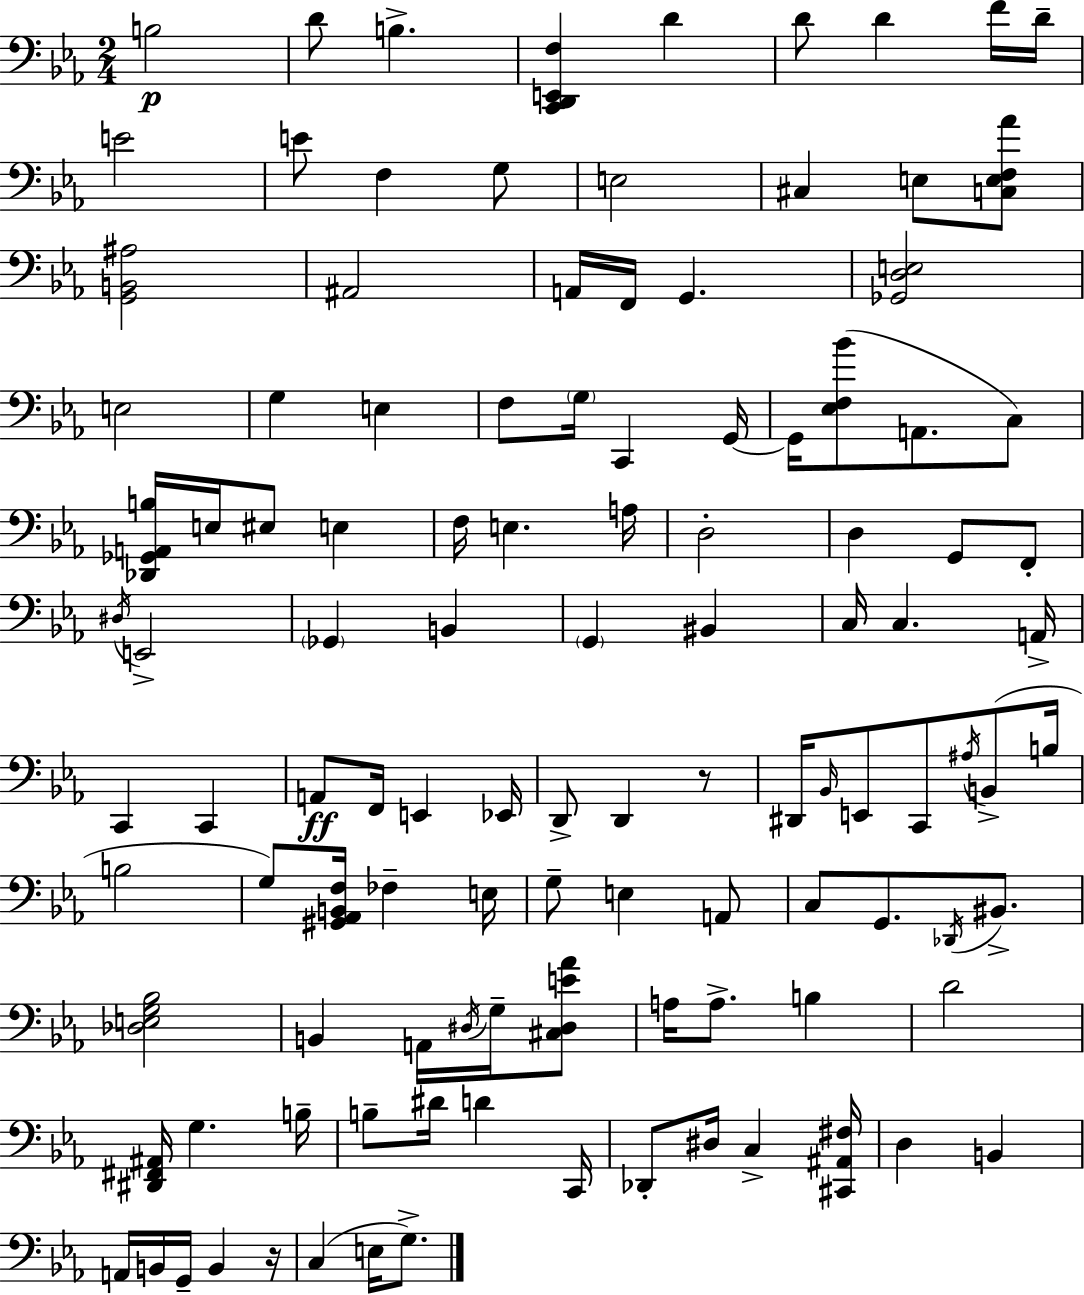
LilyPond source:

{
  \clef bass
  \numericTimeSignature
  \time 2/4
  \key ees \major
  b2\p | d'8 b4.-> | <c, d, e, f>4 d'4 | d'8 d'4 f'16 d'16-- | \break e'2 | e'8 f4 g8 | e2 | cis4 e8 <c e f aes'>8 | \break <g, b, ais>2 | ais,2 | a,16 f,16 g,4. | <ges, d e>2 | \break e2 | g4 e4 | f8 \parenthesize g16 c,4 g,16~ | g,16 <ees f bes'>8( a,8. c8) | \break <des, ges, a, b>16 e16 eis8 e4 | f16 e4. a16 | d2-. | d4 g,8 f,8-. | \break \acciaccatura { dis16 } e,2-> | \parenthesize ges,4 b,4 | \parenthesize g,4 bis,4 | c16 c4. a,16-> | \break c,4 c,4 | a,8\ff f,16 e,4 ees,16 | d,8-> d,4 r8 | dis,16 \grace { bes,16 } e,8 c,8 \acciaccatura { ais16 }( b,8-> b16 | \break b2 | g8) <gis, aes, b, f>16 fes4-- e16 | g8-- e4 a,8 | c8 g,8. \acciaccatura { des,16 } bis,8.-> | \break <des e g bes>2 | b,4 a,16 \acciaccatura { dis16 } g16-- <cis dis e' aes'>8 | a16 a8.-> b4 | d'2 | \break <dis, fis, ais,>16 g4. b16-- | b8-- dis'16 d'4 c,16 | des,8-. dis16 c4-> <cis, ais, fis>16 | d4 b,4 | \break a,16 b,16 g,16-- b,4 r16 | c4( e16 g8.->) | \bar "|."
}